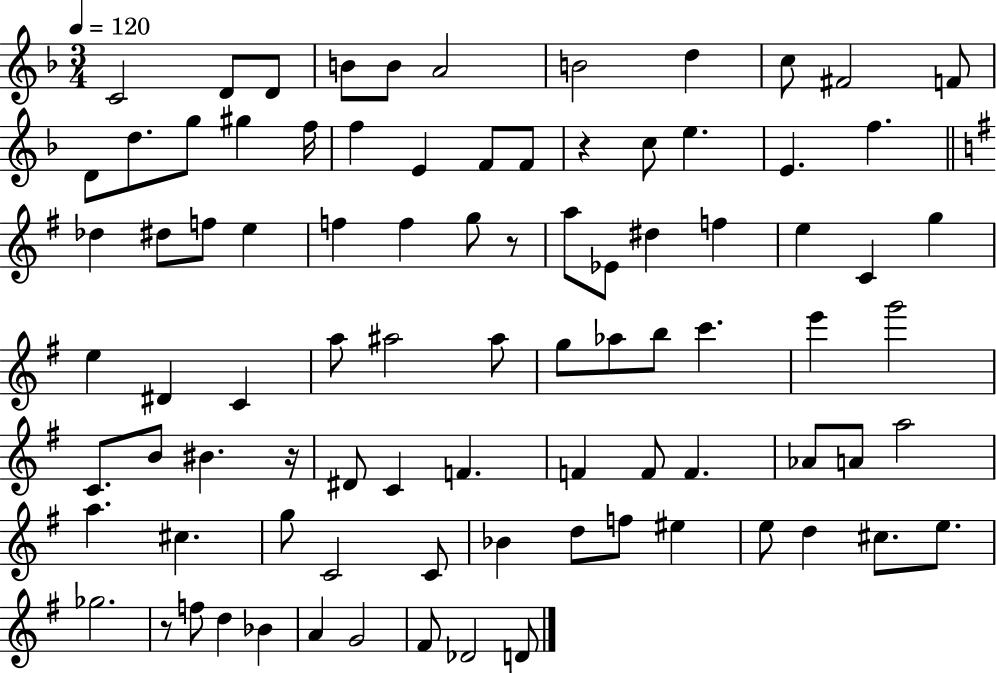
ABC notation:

X:1
T:
M:3/4
L:1/8
Q:1/4=120
K:F
C4 D D | =B =B A4 | =B4 d2 | c ^F4 =F |
D d3/2 g ^g2 f/2 | f2 E2 F F | z2 c e3 | E3 f3 ||
K:G
_d2 ^d =f e2 | =f2 =f2 g z | a _E ^d2 =f2 | e2 C2 g2 |
e2 ^D2 C2 | a ^a4 ^a | g _a b c'3 | e'2 g'4 |
C3/2 B ^B3 z/2 | ^D C2 =F3 | =F2 =F =F3 | _A =A =a4 |
a3 ^c3 | g C4 C | _B2 d =f ^e2 | e d2 ^c3/2 e3/2 |
_g6 | z =f d2 _B2 | A2 G4 | F _D4 =D |]